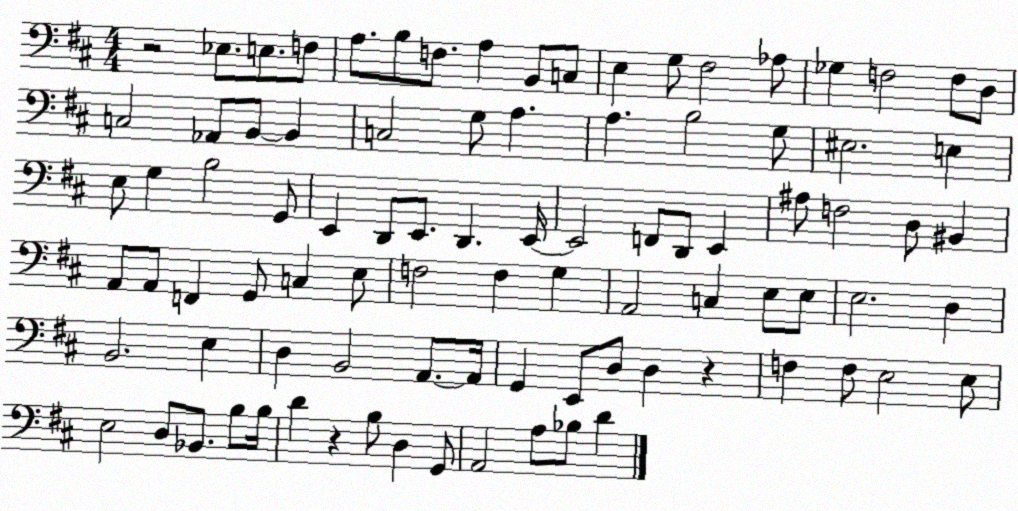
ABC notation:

X:1
T:
M:4/4
L:1/8
K:D clef=bass
z4 _E,3/2 =E,3/2 =F, | A,3/2 B, =F,3/2 A,2 B,, =C, | E,2 G, F,4 _A, | _G,2 =F,4 =F, D, |
=C,4 _A,, B,,- B,,2 | =C,4 G, A,3 | A,3 B,4 G, | ^E,6 =E,2 |
E, G,2 B,4 G,, | E,,2 D,, E,,3/2 D,,3 E,,/2- | E,,4 =F,, D,, E,,2 | ^A, =F,4 D, ^B,,2 |
A,, A,, =F,,2 G,, =C,2 E, | =F,4 =F,2 G,2 | A,,4 =C,2 E, E, | E,6 D,2 |
B,,6 E,2 | D,2 B,,4 A,,3/2- A,,/2 | G,,2 E,, D, D,2 z2 | =F,2 =F, E,4 E, |
E,4 D, _B,,3/2 =B, =B,/2 | D2 z2 B, D,2 G,, | A,,4 A, _B, D2 |]